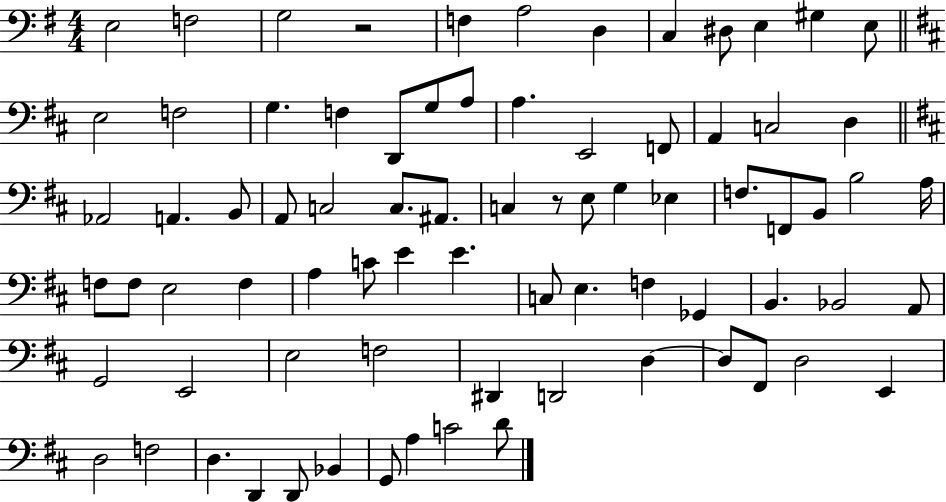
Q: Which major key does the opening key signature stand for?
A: G major